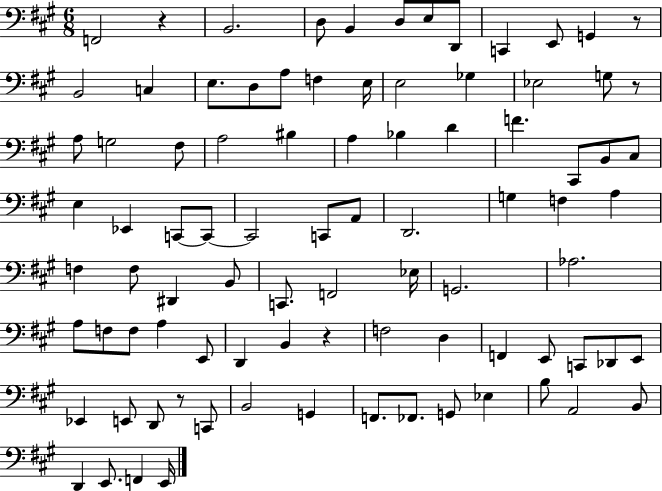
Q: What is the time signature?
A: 6/8